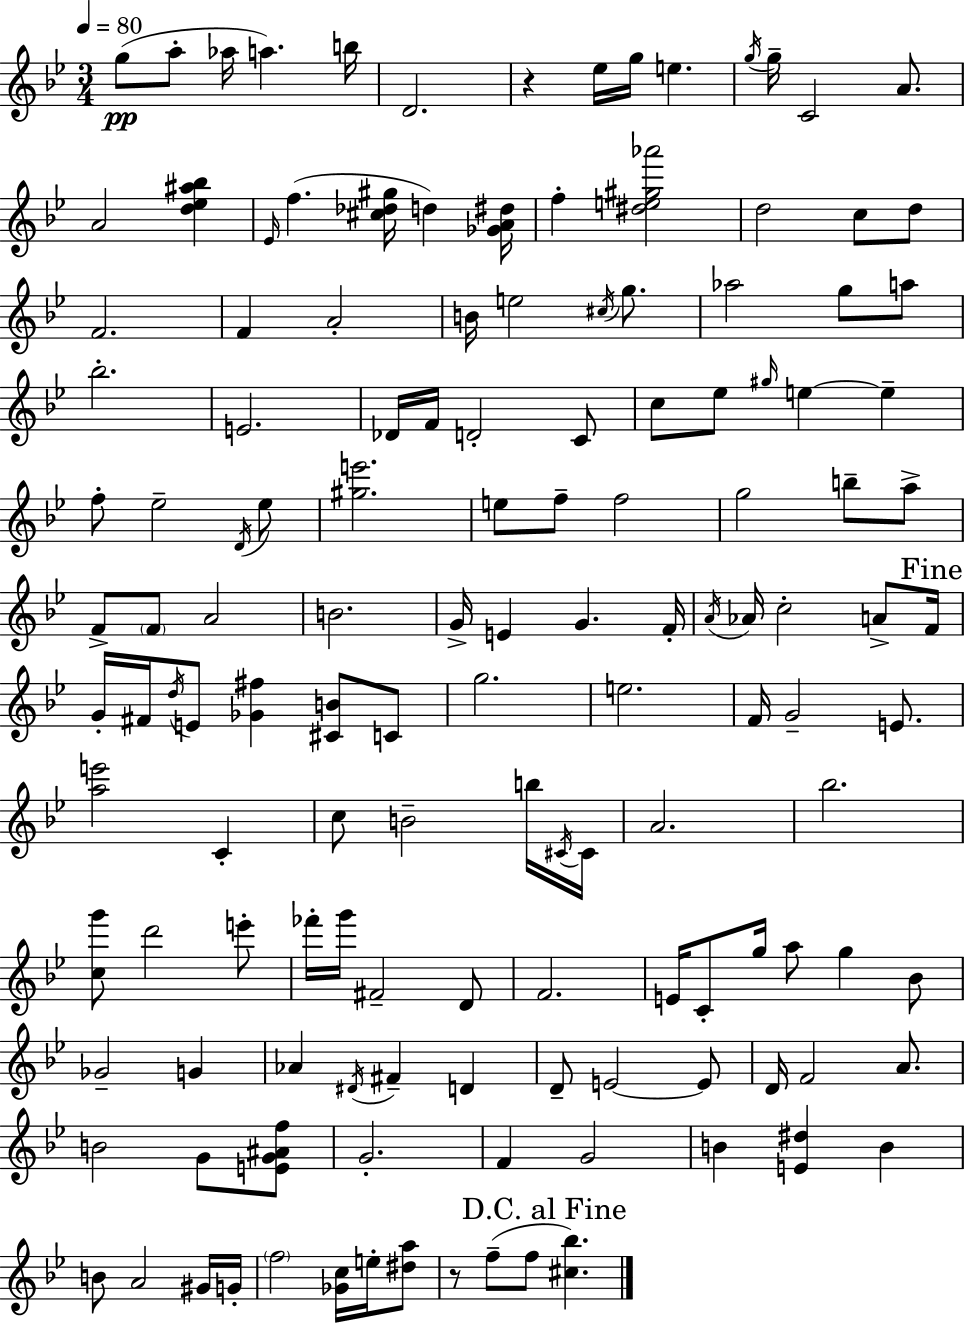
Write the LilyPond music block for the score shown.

{
  \clef treble
  \numericTimeSignature
  \time 3/4
  \key bes \major
  \tempo 4 = 80
  g''8(\pp a''8-. aes''16 a''4.) b''16 | d'2. | r4 ees''16 g''16 e''4. | \acciaccatura { g''16 } g''16-- c'2 a'8. | \break a'2 <d'' ees'' ais'' bes''>4 | \grace { ees'16 } f''4.( <cis'' des'' gis''>16 d''4) <ges' a' dis''>16 | f''4-. <dis'' e'' gis'' aes'''>2 | d''2 c''8 d''8 | \break f'2. | f'4 a'2-. | b'16 e''2 \acciaccatura { cis''16 } g''8. | aes''2 g''8 a''8 | \break bes''2.-. | e'2. | des'16 f'16 d'2-. c'8 | c''8 ees''8 \grace { gis''16 } e''4~ e''4-- | \break f''8-. ees''2-- \acciaccatura { d'16 } ees''8 | <gis'' e'''>2. | e''8 f''8-- f''2 | g''2 b''8-- a''8-> | \break f'8-> \parenthesize f'8 a'2 | b'2. | g'16-> e'4 g'4. f'16-. | \acciaccatura { a'16 } aes'16 c''2-. a'8-> f'16 | \break \once \override Score.RehearsalMark.break-visibility = #begin-of-line-invisible \once \override Score.RehearsalMark.self-alignment-X = #RIGHT \mark "Fine" g'16-. fis'16 \acciaccatura { d''16 } e'8 <ges' fis''>4 <cis' b'>8 c'8 | g''2. | e''2. | f'16 g'2-- e'8. | \break <a'' e'''>2 c'4-. | c''8 b'2-- b''16 \acciaccatura { cis'16 } cis'16 | a'2. | bes''2. | \break <c'' g'''>8 d'''2 e'''8-. | fes'''16-. g'''16 fis'2-- d'8 | f'2. | e'16 c'8-. g''16 a''8 g''4 bes'8 | \break ges'2-- g'4 | aes'4 \acciaccatura { dis'16 } fis'4-- d'4 | d'8-- e'2~ e'8 | d'16 f'2 a'8. | \break b'2 g'8 <e' g' ais' f''>8 | g'2.-. | f'4 g'2 | b'4 <e' dis''>4 b'4 | \break b'8 a'2 gis'16 g'16-. | \parenthesize f''2 <ges' c''>16 e''16-. <dis'' a''>8 | r8 f''8--( f''8 <cis'' bes''>4.) | \once \override Score.RehearsalMark.break-visibility = #begin-of-line-invisible \once \override Score.RehearsalMark.self-alignment-X = #RIGHT \mark "D.C. al Fine" \bar "|."
}